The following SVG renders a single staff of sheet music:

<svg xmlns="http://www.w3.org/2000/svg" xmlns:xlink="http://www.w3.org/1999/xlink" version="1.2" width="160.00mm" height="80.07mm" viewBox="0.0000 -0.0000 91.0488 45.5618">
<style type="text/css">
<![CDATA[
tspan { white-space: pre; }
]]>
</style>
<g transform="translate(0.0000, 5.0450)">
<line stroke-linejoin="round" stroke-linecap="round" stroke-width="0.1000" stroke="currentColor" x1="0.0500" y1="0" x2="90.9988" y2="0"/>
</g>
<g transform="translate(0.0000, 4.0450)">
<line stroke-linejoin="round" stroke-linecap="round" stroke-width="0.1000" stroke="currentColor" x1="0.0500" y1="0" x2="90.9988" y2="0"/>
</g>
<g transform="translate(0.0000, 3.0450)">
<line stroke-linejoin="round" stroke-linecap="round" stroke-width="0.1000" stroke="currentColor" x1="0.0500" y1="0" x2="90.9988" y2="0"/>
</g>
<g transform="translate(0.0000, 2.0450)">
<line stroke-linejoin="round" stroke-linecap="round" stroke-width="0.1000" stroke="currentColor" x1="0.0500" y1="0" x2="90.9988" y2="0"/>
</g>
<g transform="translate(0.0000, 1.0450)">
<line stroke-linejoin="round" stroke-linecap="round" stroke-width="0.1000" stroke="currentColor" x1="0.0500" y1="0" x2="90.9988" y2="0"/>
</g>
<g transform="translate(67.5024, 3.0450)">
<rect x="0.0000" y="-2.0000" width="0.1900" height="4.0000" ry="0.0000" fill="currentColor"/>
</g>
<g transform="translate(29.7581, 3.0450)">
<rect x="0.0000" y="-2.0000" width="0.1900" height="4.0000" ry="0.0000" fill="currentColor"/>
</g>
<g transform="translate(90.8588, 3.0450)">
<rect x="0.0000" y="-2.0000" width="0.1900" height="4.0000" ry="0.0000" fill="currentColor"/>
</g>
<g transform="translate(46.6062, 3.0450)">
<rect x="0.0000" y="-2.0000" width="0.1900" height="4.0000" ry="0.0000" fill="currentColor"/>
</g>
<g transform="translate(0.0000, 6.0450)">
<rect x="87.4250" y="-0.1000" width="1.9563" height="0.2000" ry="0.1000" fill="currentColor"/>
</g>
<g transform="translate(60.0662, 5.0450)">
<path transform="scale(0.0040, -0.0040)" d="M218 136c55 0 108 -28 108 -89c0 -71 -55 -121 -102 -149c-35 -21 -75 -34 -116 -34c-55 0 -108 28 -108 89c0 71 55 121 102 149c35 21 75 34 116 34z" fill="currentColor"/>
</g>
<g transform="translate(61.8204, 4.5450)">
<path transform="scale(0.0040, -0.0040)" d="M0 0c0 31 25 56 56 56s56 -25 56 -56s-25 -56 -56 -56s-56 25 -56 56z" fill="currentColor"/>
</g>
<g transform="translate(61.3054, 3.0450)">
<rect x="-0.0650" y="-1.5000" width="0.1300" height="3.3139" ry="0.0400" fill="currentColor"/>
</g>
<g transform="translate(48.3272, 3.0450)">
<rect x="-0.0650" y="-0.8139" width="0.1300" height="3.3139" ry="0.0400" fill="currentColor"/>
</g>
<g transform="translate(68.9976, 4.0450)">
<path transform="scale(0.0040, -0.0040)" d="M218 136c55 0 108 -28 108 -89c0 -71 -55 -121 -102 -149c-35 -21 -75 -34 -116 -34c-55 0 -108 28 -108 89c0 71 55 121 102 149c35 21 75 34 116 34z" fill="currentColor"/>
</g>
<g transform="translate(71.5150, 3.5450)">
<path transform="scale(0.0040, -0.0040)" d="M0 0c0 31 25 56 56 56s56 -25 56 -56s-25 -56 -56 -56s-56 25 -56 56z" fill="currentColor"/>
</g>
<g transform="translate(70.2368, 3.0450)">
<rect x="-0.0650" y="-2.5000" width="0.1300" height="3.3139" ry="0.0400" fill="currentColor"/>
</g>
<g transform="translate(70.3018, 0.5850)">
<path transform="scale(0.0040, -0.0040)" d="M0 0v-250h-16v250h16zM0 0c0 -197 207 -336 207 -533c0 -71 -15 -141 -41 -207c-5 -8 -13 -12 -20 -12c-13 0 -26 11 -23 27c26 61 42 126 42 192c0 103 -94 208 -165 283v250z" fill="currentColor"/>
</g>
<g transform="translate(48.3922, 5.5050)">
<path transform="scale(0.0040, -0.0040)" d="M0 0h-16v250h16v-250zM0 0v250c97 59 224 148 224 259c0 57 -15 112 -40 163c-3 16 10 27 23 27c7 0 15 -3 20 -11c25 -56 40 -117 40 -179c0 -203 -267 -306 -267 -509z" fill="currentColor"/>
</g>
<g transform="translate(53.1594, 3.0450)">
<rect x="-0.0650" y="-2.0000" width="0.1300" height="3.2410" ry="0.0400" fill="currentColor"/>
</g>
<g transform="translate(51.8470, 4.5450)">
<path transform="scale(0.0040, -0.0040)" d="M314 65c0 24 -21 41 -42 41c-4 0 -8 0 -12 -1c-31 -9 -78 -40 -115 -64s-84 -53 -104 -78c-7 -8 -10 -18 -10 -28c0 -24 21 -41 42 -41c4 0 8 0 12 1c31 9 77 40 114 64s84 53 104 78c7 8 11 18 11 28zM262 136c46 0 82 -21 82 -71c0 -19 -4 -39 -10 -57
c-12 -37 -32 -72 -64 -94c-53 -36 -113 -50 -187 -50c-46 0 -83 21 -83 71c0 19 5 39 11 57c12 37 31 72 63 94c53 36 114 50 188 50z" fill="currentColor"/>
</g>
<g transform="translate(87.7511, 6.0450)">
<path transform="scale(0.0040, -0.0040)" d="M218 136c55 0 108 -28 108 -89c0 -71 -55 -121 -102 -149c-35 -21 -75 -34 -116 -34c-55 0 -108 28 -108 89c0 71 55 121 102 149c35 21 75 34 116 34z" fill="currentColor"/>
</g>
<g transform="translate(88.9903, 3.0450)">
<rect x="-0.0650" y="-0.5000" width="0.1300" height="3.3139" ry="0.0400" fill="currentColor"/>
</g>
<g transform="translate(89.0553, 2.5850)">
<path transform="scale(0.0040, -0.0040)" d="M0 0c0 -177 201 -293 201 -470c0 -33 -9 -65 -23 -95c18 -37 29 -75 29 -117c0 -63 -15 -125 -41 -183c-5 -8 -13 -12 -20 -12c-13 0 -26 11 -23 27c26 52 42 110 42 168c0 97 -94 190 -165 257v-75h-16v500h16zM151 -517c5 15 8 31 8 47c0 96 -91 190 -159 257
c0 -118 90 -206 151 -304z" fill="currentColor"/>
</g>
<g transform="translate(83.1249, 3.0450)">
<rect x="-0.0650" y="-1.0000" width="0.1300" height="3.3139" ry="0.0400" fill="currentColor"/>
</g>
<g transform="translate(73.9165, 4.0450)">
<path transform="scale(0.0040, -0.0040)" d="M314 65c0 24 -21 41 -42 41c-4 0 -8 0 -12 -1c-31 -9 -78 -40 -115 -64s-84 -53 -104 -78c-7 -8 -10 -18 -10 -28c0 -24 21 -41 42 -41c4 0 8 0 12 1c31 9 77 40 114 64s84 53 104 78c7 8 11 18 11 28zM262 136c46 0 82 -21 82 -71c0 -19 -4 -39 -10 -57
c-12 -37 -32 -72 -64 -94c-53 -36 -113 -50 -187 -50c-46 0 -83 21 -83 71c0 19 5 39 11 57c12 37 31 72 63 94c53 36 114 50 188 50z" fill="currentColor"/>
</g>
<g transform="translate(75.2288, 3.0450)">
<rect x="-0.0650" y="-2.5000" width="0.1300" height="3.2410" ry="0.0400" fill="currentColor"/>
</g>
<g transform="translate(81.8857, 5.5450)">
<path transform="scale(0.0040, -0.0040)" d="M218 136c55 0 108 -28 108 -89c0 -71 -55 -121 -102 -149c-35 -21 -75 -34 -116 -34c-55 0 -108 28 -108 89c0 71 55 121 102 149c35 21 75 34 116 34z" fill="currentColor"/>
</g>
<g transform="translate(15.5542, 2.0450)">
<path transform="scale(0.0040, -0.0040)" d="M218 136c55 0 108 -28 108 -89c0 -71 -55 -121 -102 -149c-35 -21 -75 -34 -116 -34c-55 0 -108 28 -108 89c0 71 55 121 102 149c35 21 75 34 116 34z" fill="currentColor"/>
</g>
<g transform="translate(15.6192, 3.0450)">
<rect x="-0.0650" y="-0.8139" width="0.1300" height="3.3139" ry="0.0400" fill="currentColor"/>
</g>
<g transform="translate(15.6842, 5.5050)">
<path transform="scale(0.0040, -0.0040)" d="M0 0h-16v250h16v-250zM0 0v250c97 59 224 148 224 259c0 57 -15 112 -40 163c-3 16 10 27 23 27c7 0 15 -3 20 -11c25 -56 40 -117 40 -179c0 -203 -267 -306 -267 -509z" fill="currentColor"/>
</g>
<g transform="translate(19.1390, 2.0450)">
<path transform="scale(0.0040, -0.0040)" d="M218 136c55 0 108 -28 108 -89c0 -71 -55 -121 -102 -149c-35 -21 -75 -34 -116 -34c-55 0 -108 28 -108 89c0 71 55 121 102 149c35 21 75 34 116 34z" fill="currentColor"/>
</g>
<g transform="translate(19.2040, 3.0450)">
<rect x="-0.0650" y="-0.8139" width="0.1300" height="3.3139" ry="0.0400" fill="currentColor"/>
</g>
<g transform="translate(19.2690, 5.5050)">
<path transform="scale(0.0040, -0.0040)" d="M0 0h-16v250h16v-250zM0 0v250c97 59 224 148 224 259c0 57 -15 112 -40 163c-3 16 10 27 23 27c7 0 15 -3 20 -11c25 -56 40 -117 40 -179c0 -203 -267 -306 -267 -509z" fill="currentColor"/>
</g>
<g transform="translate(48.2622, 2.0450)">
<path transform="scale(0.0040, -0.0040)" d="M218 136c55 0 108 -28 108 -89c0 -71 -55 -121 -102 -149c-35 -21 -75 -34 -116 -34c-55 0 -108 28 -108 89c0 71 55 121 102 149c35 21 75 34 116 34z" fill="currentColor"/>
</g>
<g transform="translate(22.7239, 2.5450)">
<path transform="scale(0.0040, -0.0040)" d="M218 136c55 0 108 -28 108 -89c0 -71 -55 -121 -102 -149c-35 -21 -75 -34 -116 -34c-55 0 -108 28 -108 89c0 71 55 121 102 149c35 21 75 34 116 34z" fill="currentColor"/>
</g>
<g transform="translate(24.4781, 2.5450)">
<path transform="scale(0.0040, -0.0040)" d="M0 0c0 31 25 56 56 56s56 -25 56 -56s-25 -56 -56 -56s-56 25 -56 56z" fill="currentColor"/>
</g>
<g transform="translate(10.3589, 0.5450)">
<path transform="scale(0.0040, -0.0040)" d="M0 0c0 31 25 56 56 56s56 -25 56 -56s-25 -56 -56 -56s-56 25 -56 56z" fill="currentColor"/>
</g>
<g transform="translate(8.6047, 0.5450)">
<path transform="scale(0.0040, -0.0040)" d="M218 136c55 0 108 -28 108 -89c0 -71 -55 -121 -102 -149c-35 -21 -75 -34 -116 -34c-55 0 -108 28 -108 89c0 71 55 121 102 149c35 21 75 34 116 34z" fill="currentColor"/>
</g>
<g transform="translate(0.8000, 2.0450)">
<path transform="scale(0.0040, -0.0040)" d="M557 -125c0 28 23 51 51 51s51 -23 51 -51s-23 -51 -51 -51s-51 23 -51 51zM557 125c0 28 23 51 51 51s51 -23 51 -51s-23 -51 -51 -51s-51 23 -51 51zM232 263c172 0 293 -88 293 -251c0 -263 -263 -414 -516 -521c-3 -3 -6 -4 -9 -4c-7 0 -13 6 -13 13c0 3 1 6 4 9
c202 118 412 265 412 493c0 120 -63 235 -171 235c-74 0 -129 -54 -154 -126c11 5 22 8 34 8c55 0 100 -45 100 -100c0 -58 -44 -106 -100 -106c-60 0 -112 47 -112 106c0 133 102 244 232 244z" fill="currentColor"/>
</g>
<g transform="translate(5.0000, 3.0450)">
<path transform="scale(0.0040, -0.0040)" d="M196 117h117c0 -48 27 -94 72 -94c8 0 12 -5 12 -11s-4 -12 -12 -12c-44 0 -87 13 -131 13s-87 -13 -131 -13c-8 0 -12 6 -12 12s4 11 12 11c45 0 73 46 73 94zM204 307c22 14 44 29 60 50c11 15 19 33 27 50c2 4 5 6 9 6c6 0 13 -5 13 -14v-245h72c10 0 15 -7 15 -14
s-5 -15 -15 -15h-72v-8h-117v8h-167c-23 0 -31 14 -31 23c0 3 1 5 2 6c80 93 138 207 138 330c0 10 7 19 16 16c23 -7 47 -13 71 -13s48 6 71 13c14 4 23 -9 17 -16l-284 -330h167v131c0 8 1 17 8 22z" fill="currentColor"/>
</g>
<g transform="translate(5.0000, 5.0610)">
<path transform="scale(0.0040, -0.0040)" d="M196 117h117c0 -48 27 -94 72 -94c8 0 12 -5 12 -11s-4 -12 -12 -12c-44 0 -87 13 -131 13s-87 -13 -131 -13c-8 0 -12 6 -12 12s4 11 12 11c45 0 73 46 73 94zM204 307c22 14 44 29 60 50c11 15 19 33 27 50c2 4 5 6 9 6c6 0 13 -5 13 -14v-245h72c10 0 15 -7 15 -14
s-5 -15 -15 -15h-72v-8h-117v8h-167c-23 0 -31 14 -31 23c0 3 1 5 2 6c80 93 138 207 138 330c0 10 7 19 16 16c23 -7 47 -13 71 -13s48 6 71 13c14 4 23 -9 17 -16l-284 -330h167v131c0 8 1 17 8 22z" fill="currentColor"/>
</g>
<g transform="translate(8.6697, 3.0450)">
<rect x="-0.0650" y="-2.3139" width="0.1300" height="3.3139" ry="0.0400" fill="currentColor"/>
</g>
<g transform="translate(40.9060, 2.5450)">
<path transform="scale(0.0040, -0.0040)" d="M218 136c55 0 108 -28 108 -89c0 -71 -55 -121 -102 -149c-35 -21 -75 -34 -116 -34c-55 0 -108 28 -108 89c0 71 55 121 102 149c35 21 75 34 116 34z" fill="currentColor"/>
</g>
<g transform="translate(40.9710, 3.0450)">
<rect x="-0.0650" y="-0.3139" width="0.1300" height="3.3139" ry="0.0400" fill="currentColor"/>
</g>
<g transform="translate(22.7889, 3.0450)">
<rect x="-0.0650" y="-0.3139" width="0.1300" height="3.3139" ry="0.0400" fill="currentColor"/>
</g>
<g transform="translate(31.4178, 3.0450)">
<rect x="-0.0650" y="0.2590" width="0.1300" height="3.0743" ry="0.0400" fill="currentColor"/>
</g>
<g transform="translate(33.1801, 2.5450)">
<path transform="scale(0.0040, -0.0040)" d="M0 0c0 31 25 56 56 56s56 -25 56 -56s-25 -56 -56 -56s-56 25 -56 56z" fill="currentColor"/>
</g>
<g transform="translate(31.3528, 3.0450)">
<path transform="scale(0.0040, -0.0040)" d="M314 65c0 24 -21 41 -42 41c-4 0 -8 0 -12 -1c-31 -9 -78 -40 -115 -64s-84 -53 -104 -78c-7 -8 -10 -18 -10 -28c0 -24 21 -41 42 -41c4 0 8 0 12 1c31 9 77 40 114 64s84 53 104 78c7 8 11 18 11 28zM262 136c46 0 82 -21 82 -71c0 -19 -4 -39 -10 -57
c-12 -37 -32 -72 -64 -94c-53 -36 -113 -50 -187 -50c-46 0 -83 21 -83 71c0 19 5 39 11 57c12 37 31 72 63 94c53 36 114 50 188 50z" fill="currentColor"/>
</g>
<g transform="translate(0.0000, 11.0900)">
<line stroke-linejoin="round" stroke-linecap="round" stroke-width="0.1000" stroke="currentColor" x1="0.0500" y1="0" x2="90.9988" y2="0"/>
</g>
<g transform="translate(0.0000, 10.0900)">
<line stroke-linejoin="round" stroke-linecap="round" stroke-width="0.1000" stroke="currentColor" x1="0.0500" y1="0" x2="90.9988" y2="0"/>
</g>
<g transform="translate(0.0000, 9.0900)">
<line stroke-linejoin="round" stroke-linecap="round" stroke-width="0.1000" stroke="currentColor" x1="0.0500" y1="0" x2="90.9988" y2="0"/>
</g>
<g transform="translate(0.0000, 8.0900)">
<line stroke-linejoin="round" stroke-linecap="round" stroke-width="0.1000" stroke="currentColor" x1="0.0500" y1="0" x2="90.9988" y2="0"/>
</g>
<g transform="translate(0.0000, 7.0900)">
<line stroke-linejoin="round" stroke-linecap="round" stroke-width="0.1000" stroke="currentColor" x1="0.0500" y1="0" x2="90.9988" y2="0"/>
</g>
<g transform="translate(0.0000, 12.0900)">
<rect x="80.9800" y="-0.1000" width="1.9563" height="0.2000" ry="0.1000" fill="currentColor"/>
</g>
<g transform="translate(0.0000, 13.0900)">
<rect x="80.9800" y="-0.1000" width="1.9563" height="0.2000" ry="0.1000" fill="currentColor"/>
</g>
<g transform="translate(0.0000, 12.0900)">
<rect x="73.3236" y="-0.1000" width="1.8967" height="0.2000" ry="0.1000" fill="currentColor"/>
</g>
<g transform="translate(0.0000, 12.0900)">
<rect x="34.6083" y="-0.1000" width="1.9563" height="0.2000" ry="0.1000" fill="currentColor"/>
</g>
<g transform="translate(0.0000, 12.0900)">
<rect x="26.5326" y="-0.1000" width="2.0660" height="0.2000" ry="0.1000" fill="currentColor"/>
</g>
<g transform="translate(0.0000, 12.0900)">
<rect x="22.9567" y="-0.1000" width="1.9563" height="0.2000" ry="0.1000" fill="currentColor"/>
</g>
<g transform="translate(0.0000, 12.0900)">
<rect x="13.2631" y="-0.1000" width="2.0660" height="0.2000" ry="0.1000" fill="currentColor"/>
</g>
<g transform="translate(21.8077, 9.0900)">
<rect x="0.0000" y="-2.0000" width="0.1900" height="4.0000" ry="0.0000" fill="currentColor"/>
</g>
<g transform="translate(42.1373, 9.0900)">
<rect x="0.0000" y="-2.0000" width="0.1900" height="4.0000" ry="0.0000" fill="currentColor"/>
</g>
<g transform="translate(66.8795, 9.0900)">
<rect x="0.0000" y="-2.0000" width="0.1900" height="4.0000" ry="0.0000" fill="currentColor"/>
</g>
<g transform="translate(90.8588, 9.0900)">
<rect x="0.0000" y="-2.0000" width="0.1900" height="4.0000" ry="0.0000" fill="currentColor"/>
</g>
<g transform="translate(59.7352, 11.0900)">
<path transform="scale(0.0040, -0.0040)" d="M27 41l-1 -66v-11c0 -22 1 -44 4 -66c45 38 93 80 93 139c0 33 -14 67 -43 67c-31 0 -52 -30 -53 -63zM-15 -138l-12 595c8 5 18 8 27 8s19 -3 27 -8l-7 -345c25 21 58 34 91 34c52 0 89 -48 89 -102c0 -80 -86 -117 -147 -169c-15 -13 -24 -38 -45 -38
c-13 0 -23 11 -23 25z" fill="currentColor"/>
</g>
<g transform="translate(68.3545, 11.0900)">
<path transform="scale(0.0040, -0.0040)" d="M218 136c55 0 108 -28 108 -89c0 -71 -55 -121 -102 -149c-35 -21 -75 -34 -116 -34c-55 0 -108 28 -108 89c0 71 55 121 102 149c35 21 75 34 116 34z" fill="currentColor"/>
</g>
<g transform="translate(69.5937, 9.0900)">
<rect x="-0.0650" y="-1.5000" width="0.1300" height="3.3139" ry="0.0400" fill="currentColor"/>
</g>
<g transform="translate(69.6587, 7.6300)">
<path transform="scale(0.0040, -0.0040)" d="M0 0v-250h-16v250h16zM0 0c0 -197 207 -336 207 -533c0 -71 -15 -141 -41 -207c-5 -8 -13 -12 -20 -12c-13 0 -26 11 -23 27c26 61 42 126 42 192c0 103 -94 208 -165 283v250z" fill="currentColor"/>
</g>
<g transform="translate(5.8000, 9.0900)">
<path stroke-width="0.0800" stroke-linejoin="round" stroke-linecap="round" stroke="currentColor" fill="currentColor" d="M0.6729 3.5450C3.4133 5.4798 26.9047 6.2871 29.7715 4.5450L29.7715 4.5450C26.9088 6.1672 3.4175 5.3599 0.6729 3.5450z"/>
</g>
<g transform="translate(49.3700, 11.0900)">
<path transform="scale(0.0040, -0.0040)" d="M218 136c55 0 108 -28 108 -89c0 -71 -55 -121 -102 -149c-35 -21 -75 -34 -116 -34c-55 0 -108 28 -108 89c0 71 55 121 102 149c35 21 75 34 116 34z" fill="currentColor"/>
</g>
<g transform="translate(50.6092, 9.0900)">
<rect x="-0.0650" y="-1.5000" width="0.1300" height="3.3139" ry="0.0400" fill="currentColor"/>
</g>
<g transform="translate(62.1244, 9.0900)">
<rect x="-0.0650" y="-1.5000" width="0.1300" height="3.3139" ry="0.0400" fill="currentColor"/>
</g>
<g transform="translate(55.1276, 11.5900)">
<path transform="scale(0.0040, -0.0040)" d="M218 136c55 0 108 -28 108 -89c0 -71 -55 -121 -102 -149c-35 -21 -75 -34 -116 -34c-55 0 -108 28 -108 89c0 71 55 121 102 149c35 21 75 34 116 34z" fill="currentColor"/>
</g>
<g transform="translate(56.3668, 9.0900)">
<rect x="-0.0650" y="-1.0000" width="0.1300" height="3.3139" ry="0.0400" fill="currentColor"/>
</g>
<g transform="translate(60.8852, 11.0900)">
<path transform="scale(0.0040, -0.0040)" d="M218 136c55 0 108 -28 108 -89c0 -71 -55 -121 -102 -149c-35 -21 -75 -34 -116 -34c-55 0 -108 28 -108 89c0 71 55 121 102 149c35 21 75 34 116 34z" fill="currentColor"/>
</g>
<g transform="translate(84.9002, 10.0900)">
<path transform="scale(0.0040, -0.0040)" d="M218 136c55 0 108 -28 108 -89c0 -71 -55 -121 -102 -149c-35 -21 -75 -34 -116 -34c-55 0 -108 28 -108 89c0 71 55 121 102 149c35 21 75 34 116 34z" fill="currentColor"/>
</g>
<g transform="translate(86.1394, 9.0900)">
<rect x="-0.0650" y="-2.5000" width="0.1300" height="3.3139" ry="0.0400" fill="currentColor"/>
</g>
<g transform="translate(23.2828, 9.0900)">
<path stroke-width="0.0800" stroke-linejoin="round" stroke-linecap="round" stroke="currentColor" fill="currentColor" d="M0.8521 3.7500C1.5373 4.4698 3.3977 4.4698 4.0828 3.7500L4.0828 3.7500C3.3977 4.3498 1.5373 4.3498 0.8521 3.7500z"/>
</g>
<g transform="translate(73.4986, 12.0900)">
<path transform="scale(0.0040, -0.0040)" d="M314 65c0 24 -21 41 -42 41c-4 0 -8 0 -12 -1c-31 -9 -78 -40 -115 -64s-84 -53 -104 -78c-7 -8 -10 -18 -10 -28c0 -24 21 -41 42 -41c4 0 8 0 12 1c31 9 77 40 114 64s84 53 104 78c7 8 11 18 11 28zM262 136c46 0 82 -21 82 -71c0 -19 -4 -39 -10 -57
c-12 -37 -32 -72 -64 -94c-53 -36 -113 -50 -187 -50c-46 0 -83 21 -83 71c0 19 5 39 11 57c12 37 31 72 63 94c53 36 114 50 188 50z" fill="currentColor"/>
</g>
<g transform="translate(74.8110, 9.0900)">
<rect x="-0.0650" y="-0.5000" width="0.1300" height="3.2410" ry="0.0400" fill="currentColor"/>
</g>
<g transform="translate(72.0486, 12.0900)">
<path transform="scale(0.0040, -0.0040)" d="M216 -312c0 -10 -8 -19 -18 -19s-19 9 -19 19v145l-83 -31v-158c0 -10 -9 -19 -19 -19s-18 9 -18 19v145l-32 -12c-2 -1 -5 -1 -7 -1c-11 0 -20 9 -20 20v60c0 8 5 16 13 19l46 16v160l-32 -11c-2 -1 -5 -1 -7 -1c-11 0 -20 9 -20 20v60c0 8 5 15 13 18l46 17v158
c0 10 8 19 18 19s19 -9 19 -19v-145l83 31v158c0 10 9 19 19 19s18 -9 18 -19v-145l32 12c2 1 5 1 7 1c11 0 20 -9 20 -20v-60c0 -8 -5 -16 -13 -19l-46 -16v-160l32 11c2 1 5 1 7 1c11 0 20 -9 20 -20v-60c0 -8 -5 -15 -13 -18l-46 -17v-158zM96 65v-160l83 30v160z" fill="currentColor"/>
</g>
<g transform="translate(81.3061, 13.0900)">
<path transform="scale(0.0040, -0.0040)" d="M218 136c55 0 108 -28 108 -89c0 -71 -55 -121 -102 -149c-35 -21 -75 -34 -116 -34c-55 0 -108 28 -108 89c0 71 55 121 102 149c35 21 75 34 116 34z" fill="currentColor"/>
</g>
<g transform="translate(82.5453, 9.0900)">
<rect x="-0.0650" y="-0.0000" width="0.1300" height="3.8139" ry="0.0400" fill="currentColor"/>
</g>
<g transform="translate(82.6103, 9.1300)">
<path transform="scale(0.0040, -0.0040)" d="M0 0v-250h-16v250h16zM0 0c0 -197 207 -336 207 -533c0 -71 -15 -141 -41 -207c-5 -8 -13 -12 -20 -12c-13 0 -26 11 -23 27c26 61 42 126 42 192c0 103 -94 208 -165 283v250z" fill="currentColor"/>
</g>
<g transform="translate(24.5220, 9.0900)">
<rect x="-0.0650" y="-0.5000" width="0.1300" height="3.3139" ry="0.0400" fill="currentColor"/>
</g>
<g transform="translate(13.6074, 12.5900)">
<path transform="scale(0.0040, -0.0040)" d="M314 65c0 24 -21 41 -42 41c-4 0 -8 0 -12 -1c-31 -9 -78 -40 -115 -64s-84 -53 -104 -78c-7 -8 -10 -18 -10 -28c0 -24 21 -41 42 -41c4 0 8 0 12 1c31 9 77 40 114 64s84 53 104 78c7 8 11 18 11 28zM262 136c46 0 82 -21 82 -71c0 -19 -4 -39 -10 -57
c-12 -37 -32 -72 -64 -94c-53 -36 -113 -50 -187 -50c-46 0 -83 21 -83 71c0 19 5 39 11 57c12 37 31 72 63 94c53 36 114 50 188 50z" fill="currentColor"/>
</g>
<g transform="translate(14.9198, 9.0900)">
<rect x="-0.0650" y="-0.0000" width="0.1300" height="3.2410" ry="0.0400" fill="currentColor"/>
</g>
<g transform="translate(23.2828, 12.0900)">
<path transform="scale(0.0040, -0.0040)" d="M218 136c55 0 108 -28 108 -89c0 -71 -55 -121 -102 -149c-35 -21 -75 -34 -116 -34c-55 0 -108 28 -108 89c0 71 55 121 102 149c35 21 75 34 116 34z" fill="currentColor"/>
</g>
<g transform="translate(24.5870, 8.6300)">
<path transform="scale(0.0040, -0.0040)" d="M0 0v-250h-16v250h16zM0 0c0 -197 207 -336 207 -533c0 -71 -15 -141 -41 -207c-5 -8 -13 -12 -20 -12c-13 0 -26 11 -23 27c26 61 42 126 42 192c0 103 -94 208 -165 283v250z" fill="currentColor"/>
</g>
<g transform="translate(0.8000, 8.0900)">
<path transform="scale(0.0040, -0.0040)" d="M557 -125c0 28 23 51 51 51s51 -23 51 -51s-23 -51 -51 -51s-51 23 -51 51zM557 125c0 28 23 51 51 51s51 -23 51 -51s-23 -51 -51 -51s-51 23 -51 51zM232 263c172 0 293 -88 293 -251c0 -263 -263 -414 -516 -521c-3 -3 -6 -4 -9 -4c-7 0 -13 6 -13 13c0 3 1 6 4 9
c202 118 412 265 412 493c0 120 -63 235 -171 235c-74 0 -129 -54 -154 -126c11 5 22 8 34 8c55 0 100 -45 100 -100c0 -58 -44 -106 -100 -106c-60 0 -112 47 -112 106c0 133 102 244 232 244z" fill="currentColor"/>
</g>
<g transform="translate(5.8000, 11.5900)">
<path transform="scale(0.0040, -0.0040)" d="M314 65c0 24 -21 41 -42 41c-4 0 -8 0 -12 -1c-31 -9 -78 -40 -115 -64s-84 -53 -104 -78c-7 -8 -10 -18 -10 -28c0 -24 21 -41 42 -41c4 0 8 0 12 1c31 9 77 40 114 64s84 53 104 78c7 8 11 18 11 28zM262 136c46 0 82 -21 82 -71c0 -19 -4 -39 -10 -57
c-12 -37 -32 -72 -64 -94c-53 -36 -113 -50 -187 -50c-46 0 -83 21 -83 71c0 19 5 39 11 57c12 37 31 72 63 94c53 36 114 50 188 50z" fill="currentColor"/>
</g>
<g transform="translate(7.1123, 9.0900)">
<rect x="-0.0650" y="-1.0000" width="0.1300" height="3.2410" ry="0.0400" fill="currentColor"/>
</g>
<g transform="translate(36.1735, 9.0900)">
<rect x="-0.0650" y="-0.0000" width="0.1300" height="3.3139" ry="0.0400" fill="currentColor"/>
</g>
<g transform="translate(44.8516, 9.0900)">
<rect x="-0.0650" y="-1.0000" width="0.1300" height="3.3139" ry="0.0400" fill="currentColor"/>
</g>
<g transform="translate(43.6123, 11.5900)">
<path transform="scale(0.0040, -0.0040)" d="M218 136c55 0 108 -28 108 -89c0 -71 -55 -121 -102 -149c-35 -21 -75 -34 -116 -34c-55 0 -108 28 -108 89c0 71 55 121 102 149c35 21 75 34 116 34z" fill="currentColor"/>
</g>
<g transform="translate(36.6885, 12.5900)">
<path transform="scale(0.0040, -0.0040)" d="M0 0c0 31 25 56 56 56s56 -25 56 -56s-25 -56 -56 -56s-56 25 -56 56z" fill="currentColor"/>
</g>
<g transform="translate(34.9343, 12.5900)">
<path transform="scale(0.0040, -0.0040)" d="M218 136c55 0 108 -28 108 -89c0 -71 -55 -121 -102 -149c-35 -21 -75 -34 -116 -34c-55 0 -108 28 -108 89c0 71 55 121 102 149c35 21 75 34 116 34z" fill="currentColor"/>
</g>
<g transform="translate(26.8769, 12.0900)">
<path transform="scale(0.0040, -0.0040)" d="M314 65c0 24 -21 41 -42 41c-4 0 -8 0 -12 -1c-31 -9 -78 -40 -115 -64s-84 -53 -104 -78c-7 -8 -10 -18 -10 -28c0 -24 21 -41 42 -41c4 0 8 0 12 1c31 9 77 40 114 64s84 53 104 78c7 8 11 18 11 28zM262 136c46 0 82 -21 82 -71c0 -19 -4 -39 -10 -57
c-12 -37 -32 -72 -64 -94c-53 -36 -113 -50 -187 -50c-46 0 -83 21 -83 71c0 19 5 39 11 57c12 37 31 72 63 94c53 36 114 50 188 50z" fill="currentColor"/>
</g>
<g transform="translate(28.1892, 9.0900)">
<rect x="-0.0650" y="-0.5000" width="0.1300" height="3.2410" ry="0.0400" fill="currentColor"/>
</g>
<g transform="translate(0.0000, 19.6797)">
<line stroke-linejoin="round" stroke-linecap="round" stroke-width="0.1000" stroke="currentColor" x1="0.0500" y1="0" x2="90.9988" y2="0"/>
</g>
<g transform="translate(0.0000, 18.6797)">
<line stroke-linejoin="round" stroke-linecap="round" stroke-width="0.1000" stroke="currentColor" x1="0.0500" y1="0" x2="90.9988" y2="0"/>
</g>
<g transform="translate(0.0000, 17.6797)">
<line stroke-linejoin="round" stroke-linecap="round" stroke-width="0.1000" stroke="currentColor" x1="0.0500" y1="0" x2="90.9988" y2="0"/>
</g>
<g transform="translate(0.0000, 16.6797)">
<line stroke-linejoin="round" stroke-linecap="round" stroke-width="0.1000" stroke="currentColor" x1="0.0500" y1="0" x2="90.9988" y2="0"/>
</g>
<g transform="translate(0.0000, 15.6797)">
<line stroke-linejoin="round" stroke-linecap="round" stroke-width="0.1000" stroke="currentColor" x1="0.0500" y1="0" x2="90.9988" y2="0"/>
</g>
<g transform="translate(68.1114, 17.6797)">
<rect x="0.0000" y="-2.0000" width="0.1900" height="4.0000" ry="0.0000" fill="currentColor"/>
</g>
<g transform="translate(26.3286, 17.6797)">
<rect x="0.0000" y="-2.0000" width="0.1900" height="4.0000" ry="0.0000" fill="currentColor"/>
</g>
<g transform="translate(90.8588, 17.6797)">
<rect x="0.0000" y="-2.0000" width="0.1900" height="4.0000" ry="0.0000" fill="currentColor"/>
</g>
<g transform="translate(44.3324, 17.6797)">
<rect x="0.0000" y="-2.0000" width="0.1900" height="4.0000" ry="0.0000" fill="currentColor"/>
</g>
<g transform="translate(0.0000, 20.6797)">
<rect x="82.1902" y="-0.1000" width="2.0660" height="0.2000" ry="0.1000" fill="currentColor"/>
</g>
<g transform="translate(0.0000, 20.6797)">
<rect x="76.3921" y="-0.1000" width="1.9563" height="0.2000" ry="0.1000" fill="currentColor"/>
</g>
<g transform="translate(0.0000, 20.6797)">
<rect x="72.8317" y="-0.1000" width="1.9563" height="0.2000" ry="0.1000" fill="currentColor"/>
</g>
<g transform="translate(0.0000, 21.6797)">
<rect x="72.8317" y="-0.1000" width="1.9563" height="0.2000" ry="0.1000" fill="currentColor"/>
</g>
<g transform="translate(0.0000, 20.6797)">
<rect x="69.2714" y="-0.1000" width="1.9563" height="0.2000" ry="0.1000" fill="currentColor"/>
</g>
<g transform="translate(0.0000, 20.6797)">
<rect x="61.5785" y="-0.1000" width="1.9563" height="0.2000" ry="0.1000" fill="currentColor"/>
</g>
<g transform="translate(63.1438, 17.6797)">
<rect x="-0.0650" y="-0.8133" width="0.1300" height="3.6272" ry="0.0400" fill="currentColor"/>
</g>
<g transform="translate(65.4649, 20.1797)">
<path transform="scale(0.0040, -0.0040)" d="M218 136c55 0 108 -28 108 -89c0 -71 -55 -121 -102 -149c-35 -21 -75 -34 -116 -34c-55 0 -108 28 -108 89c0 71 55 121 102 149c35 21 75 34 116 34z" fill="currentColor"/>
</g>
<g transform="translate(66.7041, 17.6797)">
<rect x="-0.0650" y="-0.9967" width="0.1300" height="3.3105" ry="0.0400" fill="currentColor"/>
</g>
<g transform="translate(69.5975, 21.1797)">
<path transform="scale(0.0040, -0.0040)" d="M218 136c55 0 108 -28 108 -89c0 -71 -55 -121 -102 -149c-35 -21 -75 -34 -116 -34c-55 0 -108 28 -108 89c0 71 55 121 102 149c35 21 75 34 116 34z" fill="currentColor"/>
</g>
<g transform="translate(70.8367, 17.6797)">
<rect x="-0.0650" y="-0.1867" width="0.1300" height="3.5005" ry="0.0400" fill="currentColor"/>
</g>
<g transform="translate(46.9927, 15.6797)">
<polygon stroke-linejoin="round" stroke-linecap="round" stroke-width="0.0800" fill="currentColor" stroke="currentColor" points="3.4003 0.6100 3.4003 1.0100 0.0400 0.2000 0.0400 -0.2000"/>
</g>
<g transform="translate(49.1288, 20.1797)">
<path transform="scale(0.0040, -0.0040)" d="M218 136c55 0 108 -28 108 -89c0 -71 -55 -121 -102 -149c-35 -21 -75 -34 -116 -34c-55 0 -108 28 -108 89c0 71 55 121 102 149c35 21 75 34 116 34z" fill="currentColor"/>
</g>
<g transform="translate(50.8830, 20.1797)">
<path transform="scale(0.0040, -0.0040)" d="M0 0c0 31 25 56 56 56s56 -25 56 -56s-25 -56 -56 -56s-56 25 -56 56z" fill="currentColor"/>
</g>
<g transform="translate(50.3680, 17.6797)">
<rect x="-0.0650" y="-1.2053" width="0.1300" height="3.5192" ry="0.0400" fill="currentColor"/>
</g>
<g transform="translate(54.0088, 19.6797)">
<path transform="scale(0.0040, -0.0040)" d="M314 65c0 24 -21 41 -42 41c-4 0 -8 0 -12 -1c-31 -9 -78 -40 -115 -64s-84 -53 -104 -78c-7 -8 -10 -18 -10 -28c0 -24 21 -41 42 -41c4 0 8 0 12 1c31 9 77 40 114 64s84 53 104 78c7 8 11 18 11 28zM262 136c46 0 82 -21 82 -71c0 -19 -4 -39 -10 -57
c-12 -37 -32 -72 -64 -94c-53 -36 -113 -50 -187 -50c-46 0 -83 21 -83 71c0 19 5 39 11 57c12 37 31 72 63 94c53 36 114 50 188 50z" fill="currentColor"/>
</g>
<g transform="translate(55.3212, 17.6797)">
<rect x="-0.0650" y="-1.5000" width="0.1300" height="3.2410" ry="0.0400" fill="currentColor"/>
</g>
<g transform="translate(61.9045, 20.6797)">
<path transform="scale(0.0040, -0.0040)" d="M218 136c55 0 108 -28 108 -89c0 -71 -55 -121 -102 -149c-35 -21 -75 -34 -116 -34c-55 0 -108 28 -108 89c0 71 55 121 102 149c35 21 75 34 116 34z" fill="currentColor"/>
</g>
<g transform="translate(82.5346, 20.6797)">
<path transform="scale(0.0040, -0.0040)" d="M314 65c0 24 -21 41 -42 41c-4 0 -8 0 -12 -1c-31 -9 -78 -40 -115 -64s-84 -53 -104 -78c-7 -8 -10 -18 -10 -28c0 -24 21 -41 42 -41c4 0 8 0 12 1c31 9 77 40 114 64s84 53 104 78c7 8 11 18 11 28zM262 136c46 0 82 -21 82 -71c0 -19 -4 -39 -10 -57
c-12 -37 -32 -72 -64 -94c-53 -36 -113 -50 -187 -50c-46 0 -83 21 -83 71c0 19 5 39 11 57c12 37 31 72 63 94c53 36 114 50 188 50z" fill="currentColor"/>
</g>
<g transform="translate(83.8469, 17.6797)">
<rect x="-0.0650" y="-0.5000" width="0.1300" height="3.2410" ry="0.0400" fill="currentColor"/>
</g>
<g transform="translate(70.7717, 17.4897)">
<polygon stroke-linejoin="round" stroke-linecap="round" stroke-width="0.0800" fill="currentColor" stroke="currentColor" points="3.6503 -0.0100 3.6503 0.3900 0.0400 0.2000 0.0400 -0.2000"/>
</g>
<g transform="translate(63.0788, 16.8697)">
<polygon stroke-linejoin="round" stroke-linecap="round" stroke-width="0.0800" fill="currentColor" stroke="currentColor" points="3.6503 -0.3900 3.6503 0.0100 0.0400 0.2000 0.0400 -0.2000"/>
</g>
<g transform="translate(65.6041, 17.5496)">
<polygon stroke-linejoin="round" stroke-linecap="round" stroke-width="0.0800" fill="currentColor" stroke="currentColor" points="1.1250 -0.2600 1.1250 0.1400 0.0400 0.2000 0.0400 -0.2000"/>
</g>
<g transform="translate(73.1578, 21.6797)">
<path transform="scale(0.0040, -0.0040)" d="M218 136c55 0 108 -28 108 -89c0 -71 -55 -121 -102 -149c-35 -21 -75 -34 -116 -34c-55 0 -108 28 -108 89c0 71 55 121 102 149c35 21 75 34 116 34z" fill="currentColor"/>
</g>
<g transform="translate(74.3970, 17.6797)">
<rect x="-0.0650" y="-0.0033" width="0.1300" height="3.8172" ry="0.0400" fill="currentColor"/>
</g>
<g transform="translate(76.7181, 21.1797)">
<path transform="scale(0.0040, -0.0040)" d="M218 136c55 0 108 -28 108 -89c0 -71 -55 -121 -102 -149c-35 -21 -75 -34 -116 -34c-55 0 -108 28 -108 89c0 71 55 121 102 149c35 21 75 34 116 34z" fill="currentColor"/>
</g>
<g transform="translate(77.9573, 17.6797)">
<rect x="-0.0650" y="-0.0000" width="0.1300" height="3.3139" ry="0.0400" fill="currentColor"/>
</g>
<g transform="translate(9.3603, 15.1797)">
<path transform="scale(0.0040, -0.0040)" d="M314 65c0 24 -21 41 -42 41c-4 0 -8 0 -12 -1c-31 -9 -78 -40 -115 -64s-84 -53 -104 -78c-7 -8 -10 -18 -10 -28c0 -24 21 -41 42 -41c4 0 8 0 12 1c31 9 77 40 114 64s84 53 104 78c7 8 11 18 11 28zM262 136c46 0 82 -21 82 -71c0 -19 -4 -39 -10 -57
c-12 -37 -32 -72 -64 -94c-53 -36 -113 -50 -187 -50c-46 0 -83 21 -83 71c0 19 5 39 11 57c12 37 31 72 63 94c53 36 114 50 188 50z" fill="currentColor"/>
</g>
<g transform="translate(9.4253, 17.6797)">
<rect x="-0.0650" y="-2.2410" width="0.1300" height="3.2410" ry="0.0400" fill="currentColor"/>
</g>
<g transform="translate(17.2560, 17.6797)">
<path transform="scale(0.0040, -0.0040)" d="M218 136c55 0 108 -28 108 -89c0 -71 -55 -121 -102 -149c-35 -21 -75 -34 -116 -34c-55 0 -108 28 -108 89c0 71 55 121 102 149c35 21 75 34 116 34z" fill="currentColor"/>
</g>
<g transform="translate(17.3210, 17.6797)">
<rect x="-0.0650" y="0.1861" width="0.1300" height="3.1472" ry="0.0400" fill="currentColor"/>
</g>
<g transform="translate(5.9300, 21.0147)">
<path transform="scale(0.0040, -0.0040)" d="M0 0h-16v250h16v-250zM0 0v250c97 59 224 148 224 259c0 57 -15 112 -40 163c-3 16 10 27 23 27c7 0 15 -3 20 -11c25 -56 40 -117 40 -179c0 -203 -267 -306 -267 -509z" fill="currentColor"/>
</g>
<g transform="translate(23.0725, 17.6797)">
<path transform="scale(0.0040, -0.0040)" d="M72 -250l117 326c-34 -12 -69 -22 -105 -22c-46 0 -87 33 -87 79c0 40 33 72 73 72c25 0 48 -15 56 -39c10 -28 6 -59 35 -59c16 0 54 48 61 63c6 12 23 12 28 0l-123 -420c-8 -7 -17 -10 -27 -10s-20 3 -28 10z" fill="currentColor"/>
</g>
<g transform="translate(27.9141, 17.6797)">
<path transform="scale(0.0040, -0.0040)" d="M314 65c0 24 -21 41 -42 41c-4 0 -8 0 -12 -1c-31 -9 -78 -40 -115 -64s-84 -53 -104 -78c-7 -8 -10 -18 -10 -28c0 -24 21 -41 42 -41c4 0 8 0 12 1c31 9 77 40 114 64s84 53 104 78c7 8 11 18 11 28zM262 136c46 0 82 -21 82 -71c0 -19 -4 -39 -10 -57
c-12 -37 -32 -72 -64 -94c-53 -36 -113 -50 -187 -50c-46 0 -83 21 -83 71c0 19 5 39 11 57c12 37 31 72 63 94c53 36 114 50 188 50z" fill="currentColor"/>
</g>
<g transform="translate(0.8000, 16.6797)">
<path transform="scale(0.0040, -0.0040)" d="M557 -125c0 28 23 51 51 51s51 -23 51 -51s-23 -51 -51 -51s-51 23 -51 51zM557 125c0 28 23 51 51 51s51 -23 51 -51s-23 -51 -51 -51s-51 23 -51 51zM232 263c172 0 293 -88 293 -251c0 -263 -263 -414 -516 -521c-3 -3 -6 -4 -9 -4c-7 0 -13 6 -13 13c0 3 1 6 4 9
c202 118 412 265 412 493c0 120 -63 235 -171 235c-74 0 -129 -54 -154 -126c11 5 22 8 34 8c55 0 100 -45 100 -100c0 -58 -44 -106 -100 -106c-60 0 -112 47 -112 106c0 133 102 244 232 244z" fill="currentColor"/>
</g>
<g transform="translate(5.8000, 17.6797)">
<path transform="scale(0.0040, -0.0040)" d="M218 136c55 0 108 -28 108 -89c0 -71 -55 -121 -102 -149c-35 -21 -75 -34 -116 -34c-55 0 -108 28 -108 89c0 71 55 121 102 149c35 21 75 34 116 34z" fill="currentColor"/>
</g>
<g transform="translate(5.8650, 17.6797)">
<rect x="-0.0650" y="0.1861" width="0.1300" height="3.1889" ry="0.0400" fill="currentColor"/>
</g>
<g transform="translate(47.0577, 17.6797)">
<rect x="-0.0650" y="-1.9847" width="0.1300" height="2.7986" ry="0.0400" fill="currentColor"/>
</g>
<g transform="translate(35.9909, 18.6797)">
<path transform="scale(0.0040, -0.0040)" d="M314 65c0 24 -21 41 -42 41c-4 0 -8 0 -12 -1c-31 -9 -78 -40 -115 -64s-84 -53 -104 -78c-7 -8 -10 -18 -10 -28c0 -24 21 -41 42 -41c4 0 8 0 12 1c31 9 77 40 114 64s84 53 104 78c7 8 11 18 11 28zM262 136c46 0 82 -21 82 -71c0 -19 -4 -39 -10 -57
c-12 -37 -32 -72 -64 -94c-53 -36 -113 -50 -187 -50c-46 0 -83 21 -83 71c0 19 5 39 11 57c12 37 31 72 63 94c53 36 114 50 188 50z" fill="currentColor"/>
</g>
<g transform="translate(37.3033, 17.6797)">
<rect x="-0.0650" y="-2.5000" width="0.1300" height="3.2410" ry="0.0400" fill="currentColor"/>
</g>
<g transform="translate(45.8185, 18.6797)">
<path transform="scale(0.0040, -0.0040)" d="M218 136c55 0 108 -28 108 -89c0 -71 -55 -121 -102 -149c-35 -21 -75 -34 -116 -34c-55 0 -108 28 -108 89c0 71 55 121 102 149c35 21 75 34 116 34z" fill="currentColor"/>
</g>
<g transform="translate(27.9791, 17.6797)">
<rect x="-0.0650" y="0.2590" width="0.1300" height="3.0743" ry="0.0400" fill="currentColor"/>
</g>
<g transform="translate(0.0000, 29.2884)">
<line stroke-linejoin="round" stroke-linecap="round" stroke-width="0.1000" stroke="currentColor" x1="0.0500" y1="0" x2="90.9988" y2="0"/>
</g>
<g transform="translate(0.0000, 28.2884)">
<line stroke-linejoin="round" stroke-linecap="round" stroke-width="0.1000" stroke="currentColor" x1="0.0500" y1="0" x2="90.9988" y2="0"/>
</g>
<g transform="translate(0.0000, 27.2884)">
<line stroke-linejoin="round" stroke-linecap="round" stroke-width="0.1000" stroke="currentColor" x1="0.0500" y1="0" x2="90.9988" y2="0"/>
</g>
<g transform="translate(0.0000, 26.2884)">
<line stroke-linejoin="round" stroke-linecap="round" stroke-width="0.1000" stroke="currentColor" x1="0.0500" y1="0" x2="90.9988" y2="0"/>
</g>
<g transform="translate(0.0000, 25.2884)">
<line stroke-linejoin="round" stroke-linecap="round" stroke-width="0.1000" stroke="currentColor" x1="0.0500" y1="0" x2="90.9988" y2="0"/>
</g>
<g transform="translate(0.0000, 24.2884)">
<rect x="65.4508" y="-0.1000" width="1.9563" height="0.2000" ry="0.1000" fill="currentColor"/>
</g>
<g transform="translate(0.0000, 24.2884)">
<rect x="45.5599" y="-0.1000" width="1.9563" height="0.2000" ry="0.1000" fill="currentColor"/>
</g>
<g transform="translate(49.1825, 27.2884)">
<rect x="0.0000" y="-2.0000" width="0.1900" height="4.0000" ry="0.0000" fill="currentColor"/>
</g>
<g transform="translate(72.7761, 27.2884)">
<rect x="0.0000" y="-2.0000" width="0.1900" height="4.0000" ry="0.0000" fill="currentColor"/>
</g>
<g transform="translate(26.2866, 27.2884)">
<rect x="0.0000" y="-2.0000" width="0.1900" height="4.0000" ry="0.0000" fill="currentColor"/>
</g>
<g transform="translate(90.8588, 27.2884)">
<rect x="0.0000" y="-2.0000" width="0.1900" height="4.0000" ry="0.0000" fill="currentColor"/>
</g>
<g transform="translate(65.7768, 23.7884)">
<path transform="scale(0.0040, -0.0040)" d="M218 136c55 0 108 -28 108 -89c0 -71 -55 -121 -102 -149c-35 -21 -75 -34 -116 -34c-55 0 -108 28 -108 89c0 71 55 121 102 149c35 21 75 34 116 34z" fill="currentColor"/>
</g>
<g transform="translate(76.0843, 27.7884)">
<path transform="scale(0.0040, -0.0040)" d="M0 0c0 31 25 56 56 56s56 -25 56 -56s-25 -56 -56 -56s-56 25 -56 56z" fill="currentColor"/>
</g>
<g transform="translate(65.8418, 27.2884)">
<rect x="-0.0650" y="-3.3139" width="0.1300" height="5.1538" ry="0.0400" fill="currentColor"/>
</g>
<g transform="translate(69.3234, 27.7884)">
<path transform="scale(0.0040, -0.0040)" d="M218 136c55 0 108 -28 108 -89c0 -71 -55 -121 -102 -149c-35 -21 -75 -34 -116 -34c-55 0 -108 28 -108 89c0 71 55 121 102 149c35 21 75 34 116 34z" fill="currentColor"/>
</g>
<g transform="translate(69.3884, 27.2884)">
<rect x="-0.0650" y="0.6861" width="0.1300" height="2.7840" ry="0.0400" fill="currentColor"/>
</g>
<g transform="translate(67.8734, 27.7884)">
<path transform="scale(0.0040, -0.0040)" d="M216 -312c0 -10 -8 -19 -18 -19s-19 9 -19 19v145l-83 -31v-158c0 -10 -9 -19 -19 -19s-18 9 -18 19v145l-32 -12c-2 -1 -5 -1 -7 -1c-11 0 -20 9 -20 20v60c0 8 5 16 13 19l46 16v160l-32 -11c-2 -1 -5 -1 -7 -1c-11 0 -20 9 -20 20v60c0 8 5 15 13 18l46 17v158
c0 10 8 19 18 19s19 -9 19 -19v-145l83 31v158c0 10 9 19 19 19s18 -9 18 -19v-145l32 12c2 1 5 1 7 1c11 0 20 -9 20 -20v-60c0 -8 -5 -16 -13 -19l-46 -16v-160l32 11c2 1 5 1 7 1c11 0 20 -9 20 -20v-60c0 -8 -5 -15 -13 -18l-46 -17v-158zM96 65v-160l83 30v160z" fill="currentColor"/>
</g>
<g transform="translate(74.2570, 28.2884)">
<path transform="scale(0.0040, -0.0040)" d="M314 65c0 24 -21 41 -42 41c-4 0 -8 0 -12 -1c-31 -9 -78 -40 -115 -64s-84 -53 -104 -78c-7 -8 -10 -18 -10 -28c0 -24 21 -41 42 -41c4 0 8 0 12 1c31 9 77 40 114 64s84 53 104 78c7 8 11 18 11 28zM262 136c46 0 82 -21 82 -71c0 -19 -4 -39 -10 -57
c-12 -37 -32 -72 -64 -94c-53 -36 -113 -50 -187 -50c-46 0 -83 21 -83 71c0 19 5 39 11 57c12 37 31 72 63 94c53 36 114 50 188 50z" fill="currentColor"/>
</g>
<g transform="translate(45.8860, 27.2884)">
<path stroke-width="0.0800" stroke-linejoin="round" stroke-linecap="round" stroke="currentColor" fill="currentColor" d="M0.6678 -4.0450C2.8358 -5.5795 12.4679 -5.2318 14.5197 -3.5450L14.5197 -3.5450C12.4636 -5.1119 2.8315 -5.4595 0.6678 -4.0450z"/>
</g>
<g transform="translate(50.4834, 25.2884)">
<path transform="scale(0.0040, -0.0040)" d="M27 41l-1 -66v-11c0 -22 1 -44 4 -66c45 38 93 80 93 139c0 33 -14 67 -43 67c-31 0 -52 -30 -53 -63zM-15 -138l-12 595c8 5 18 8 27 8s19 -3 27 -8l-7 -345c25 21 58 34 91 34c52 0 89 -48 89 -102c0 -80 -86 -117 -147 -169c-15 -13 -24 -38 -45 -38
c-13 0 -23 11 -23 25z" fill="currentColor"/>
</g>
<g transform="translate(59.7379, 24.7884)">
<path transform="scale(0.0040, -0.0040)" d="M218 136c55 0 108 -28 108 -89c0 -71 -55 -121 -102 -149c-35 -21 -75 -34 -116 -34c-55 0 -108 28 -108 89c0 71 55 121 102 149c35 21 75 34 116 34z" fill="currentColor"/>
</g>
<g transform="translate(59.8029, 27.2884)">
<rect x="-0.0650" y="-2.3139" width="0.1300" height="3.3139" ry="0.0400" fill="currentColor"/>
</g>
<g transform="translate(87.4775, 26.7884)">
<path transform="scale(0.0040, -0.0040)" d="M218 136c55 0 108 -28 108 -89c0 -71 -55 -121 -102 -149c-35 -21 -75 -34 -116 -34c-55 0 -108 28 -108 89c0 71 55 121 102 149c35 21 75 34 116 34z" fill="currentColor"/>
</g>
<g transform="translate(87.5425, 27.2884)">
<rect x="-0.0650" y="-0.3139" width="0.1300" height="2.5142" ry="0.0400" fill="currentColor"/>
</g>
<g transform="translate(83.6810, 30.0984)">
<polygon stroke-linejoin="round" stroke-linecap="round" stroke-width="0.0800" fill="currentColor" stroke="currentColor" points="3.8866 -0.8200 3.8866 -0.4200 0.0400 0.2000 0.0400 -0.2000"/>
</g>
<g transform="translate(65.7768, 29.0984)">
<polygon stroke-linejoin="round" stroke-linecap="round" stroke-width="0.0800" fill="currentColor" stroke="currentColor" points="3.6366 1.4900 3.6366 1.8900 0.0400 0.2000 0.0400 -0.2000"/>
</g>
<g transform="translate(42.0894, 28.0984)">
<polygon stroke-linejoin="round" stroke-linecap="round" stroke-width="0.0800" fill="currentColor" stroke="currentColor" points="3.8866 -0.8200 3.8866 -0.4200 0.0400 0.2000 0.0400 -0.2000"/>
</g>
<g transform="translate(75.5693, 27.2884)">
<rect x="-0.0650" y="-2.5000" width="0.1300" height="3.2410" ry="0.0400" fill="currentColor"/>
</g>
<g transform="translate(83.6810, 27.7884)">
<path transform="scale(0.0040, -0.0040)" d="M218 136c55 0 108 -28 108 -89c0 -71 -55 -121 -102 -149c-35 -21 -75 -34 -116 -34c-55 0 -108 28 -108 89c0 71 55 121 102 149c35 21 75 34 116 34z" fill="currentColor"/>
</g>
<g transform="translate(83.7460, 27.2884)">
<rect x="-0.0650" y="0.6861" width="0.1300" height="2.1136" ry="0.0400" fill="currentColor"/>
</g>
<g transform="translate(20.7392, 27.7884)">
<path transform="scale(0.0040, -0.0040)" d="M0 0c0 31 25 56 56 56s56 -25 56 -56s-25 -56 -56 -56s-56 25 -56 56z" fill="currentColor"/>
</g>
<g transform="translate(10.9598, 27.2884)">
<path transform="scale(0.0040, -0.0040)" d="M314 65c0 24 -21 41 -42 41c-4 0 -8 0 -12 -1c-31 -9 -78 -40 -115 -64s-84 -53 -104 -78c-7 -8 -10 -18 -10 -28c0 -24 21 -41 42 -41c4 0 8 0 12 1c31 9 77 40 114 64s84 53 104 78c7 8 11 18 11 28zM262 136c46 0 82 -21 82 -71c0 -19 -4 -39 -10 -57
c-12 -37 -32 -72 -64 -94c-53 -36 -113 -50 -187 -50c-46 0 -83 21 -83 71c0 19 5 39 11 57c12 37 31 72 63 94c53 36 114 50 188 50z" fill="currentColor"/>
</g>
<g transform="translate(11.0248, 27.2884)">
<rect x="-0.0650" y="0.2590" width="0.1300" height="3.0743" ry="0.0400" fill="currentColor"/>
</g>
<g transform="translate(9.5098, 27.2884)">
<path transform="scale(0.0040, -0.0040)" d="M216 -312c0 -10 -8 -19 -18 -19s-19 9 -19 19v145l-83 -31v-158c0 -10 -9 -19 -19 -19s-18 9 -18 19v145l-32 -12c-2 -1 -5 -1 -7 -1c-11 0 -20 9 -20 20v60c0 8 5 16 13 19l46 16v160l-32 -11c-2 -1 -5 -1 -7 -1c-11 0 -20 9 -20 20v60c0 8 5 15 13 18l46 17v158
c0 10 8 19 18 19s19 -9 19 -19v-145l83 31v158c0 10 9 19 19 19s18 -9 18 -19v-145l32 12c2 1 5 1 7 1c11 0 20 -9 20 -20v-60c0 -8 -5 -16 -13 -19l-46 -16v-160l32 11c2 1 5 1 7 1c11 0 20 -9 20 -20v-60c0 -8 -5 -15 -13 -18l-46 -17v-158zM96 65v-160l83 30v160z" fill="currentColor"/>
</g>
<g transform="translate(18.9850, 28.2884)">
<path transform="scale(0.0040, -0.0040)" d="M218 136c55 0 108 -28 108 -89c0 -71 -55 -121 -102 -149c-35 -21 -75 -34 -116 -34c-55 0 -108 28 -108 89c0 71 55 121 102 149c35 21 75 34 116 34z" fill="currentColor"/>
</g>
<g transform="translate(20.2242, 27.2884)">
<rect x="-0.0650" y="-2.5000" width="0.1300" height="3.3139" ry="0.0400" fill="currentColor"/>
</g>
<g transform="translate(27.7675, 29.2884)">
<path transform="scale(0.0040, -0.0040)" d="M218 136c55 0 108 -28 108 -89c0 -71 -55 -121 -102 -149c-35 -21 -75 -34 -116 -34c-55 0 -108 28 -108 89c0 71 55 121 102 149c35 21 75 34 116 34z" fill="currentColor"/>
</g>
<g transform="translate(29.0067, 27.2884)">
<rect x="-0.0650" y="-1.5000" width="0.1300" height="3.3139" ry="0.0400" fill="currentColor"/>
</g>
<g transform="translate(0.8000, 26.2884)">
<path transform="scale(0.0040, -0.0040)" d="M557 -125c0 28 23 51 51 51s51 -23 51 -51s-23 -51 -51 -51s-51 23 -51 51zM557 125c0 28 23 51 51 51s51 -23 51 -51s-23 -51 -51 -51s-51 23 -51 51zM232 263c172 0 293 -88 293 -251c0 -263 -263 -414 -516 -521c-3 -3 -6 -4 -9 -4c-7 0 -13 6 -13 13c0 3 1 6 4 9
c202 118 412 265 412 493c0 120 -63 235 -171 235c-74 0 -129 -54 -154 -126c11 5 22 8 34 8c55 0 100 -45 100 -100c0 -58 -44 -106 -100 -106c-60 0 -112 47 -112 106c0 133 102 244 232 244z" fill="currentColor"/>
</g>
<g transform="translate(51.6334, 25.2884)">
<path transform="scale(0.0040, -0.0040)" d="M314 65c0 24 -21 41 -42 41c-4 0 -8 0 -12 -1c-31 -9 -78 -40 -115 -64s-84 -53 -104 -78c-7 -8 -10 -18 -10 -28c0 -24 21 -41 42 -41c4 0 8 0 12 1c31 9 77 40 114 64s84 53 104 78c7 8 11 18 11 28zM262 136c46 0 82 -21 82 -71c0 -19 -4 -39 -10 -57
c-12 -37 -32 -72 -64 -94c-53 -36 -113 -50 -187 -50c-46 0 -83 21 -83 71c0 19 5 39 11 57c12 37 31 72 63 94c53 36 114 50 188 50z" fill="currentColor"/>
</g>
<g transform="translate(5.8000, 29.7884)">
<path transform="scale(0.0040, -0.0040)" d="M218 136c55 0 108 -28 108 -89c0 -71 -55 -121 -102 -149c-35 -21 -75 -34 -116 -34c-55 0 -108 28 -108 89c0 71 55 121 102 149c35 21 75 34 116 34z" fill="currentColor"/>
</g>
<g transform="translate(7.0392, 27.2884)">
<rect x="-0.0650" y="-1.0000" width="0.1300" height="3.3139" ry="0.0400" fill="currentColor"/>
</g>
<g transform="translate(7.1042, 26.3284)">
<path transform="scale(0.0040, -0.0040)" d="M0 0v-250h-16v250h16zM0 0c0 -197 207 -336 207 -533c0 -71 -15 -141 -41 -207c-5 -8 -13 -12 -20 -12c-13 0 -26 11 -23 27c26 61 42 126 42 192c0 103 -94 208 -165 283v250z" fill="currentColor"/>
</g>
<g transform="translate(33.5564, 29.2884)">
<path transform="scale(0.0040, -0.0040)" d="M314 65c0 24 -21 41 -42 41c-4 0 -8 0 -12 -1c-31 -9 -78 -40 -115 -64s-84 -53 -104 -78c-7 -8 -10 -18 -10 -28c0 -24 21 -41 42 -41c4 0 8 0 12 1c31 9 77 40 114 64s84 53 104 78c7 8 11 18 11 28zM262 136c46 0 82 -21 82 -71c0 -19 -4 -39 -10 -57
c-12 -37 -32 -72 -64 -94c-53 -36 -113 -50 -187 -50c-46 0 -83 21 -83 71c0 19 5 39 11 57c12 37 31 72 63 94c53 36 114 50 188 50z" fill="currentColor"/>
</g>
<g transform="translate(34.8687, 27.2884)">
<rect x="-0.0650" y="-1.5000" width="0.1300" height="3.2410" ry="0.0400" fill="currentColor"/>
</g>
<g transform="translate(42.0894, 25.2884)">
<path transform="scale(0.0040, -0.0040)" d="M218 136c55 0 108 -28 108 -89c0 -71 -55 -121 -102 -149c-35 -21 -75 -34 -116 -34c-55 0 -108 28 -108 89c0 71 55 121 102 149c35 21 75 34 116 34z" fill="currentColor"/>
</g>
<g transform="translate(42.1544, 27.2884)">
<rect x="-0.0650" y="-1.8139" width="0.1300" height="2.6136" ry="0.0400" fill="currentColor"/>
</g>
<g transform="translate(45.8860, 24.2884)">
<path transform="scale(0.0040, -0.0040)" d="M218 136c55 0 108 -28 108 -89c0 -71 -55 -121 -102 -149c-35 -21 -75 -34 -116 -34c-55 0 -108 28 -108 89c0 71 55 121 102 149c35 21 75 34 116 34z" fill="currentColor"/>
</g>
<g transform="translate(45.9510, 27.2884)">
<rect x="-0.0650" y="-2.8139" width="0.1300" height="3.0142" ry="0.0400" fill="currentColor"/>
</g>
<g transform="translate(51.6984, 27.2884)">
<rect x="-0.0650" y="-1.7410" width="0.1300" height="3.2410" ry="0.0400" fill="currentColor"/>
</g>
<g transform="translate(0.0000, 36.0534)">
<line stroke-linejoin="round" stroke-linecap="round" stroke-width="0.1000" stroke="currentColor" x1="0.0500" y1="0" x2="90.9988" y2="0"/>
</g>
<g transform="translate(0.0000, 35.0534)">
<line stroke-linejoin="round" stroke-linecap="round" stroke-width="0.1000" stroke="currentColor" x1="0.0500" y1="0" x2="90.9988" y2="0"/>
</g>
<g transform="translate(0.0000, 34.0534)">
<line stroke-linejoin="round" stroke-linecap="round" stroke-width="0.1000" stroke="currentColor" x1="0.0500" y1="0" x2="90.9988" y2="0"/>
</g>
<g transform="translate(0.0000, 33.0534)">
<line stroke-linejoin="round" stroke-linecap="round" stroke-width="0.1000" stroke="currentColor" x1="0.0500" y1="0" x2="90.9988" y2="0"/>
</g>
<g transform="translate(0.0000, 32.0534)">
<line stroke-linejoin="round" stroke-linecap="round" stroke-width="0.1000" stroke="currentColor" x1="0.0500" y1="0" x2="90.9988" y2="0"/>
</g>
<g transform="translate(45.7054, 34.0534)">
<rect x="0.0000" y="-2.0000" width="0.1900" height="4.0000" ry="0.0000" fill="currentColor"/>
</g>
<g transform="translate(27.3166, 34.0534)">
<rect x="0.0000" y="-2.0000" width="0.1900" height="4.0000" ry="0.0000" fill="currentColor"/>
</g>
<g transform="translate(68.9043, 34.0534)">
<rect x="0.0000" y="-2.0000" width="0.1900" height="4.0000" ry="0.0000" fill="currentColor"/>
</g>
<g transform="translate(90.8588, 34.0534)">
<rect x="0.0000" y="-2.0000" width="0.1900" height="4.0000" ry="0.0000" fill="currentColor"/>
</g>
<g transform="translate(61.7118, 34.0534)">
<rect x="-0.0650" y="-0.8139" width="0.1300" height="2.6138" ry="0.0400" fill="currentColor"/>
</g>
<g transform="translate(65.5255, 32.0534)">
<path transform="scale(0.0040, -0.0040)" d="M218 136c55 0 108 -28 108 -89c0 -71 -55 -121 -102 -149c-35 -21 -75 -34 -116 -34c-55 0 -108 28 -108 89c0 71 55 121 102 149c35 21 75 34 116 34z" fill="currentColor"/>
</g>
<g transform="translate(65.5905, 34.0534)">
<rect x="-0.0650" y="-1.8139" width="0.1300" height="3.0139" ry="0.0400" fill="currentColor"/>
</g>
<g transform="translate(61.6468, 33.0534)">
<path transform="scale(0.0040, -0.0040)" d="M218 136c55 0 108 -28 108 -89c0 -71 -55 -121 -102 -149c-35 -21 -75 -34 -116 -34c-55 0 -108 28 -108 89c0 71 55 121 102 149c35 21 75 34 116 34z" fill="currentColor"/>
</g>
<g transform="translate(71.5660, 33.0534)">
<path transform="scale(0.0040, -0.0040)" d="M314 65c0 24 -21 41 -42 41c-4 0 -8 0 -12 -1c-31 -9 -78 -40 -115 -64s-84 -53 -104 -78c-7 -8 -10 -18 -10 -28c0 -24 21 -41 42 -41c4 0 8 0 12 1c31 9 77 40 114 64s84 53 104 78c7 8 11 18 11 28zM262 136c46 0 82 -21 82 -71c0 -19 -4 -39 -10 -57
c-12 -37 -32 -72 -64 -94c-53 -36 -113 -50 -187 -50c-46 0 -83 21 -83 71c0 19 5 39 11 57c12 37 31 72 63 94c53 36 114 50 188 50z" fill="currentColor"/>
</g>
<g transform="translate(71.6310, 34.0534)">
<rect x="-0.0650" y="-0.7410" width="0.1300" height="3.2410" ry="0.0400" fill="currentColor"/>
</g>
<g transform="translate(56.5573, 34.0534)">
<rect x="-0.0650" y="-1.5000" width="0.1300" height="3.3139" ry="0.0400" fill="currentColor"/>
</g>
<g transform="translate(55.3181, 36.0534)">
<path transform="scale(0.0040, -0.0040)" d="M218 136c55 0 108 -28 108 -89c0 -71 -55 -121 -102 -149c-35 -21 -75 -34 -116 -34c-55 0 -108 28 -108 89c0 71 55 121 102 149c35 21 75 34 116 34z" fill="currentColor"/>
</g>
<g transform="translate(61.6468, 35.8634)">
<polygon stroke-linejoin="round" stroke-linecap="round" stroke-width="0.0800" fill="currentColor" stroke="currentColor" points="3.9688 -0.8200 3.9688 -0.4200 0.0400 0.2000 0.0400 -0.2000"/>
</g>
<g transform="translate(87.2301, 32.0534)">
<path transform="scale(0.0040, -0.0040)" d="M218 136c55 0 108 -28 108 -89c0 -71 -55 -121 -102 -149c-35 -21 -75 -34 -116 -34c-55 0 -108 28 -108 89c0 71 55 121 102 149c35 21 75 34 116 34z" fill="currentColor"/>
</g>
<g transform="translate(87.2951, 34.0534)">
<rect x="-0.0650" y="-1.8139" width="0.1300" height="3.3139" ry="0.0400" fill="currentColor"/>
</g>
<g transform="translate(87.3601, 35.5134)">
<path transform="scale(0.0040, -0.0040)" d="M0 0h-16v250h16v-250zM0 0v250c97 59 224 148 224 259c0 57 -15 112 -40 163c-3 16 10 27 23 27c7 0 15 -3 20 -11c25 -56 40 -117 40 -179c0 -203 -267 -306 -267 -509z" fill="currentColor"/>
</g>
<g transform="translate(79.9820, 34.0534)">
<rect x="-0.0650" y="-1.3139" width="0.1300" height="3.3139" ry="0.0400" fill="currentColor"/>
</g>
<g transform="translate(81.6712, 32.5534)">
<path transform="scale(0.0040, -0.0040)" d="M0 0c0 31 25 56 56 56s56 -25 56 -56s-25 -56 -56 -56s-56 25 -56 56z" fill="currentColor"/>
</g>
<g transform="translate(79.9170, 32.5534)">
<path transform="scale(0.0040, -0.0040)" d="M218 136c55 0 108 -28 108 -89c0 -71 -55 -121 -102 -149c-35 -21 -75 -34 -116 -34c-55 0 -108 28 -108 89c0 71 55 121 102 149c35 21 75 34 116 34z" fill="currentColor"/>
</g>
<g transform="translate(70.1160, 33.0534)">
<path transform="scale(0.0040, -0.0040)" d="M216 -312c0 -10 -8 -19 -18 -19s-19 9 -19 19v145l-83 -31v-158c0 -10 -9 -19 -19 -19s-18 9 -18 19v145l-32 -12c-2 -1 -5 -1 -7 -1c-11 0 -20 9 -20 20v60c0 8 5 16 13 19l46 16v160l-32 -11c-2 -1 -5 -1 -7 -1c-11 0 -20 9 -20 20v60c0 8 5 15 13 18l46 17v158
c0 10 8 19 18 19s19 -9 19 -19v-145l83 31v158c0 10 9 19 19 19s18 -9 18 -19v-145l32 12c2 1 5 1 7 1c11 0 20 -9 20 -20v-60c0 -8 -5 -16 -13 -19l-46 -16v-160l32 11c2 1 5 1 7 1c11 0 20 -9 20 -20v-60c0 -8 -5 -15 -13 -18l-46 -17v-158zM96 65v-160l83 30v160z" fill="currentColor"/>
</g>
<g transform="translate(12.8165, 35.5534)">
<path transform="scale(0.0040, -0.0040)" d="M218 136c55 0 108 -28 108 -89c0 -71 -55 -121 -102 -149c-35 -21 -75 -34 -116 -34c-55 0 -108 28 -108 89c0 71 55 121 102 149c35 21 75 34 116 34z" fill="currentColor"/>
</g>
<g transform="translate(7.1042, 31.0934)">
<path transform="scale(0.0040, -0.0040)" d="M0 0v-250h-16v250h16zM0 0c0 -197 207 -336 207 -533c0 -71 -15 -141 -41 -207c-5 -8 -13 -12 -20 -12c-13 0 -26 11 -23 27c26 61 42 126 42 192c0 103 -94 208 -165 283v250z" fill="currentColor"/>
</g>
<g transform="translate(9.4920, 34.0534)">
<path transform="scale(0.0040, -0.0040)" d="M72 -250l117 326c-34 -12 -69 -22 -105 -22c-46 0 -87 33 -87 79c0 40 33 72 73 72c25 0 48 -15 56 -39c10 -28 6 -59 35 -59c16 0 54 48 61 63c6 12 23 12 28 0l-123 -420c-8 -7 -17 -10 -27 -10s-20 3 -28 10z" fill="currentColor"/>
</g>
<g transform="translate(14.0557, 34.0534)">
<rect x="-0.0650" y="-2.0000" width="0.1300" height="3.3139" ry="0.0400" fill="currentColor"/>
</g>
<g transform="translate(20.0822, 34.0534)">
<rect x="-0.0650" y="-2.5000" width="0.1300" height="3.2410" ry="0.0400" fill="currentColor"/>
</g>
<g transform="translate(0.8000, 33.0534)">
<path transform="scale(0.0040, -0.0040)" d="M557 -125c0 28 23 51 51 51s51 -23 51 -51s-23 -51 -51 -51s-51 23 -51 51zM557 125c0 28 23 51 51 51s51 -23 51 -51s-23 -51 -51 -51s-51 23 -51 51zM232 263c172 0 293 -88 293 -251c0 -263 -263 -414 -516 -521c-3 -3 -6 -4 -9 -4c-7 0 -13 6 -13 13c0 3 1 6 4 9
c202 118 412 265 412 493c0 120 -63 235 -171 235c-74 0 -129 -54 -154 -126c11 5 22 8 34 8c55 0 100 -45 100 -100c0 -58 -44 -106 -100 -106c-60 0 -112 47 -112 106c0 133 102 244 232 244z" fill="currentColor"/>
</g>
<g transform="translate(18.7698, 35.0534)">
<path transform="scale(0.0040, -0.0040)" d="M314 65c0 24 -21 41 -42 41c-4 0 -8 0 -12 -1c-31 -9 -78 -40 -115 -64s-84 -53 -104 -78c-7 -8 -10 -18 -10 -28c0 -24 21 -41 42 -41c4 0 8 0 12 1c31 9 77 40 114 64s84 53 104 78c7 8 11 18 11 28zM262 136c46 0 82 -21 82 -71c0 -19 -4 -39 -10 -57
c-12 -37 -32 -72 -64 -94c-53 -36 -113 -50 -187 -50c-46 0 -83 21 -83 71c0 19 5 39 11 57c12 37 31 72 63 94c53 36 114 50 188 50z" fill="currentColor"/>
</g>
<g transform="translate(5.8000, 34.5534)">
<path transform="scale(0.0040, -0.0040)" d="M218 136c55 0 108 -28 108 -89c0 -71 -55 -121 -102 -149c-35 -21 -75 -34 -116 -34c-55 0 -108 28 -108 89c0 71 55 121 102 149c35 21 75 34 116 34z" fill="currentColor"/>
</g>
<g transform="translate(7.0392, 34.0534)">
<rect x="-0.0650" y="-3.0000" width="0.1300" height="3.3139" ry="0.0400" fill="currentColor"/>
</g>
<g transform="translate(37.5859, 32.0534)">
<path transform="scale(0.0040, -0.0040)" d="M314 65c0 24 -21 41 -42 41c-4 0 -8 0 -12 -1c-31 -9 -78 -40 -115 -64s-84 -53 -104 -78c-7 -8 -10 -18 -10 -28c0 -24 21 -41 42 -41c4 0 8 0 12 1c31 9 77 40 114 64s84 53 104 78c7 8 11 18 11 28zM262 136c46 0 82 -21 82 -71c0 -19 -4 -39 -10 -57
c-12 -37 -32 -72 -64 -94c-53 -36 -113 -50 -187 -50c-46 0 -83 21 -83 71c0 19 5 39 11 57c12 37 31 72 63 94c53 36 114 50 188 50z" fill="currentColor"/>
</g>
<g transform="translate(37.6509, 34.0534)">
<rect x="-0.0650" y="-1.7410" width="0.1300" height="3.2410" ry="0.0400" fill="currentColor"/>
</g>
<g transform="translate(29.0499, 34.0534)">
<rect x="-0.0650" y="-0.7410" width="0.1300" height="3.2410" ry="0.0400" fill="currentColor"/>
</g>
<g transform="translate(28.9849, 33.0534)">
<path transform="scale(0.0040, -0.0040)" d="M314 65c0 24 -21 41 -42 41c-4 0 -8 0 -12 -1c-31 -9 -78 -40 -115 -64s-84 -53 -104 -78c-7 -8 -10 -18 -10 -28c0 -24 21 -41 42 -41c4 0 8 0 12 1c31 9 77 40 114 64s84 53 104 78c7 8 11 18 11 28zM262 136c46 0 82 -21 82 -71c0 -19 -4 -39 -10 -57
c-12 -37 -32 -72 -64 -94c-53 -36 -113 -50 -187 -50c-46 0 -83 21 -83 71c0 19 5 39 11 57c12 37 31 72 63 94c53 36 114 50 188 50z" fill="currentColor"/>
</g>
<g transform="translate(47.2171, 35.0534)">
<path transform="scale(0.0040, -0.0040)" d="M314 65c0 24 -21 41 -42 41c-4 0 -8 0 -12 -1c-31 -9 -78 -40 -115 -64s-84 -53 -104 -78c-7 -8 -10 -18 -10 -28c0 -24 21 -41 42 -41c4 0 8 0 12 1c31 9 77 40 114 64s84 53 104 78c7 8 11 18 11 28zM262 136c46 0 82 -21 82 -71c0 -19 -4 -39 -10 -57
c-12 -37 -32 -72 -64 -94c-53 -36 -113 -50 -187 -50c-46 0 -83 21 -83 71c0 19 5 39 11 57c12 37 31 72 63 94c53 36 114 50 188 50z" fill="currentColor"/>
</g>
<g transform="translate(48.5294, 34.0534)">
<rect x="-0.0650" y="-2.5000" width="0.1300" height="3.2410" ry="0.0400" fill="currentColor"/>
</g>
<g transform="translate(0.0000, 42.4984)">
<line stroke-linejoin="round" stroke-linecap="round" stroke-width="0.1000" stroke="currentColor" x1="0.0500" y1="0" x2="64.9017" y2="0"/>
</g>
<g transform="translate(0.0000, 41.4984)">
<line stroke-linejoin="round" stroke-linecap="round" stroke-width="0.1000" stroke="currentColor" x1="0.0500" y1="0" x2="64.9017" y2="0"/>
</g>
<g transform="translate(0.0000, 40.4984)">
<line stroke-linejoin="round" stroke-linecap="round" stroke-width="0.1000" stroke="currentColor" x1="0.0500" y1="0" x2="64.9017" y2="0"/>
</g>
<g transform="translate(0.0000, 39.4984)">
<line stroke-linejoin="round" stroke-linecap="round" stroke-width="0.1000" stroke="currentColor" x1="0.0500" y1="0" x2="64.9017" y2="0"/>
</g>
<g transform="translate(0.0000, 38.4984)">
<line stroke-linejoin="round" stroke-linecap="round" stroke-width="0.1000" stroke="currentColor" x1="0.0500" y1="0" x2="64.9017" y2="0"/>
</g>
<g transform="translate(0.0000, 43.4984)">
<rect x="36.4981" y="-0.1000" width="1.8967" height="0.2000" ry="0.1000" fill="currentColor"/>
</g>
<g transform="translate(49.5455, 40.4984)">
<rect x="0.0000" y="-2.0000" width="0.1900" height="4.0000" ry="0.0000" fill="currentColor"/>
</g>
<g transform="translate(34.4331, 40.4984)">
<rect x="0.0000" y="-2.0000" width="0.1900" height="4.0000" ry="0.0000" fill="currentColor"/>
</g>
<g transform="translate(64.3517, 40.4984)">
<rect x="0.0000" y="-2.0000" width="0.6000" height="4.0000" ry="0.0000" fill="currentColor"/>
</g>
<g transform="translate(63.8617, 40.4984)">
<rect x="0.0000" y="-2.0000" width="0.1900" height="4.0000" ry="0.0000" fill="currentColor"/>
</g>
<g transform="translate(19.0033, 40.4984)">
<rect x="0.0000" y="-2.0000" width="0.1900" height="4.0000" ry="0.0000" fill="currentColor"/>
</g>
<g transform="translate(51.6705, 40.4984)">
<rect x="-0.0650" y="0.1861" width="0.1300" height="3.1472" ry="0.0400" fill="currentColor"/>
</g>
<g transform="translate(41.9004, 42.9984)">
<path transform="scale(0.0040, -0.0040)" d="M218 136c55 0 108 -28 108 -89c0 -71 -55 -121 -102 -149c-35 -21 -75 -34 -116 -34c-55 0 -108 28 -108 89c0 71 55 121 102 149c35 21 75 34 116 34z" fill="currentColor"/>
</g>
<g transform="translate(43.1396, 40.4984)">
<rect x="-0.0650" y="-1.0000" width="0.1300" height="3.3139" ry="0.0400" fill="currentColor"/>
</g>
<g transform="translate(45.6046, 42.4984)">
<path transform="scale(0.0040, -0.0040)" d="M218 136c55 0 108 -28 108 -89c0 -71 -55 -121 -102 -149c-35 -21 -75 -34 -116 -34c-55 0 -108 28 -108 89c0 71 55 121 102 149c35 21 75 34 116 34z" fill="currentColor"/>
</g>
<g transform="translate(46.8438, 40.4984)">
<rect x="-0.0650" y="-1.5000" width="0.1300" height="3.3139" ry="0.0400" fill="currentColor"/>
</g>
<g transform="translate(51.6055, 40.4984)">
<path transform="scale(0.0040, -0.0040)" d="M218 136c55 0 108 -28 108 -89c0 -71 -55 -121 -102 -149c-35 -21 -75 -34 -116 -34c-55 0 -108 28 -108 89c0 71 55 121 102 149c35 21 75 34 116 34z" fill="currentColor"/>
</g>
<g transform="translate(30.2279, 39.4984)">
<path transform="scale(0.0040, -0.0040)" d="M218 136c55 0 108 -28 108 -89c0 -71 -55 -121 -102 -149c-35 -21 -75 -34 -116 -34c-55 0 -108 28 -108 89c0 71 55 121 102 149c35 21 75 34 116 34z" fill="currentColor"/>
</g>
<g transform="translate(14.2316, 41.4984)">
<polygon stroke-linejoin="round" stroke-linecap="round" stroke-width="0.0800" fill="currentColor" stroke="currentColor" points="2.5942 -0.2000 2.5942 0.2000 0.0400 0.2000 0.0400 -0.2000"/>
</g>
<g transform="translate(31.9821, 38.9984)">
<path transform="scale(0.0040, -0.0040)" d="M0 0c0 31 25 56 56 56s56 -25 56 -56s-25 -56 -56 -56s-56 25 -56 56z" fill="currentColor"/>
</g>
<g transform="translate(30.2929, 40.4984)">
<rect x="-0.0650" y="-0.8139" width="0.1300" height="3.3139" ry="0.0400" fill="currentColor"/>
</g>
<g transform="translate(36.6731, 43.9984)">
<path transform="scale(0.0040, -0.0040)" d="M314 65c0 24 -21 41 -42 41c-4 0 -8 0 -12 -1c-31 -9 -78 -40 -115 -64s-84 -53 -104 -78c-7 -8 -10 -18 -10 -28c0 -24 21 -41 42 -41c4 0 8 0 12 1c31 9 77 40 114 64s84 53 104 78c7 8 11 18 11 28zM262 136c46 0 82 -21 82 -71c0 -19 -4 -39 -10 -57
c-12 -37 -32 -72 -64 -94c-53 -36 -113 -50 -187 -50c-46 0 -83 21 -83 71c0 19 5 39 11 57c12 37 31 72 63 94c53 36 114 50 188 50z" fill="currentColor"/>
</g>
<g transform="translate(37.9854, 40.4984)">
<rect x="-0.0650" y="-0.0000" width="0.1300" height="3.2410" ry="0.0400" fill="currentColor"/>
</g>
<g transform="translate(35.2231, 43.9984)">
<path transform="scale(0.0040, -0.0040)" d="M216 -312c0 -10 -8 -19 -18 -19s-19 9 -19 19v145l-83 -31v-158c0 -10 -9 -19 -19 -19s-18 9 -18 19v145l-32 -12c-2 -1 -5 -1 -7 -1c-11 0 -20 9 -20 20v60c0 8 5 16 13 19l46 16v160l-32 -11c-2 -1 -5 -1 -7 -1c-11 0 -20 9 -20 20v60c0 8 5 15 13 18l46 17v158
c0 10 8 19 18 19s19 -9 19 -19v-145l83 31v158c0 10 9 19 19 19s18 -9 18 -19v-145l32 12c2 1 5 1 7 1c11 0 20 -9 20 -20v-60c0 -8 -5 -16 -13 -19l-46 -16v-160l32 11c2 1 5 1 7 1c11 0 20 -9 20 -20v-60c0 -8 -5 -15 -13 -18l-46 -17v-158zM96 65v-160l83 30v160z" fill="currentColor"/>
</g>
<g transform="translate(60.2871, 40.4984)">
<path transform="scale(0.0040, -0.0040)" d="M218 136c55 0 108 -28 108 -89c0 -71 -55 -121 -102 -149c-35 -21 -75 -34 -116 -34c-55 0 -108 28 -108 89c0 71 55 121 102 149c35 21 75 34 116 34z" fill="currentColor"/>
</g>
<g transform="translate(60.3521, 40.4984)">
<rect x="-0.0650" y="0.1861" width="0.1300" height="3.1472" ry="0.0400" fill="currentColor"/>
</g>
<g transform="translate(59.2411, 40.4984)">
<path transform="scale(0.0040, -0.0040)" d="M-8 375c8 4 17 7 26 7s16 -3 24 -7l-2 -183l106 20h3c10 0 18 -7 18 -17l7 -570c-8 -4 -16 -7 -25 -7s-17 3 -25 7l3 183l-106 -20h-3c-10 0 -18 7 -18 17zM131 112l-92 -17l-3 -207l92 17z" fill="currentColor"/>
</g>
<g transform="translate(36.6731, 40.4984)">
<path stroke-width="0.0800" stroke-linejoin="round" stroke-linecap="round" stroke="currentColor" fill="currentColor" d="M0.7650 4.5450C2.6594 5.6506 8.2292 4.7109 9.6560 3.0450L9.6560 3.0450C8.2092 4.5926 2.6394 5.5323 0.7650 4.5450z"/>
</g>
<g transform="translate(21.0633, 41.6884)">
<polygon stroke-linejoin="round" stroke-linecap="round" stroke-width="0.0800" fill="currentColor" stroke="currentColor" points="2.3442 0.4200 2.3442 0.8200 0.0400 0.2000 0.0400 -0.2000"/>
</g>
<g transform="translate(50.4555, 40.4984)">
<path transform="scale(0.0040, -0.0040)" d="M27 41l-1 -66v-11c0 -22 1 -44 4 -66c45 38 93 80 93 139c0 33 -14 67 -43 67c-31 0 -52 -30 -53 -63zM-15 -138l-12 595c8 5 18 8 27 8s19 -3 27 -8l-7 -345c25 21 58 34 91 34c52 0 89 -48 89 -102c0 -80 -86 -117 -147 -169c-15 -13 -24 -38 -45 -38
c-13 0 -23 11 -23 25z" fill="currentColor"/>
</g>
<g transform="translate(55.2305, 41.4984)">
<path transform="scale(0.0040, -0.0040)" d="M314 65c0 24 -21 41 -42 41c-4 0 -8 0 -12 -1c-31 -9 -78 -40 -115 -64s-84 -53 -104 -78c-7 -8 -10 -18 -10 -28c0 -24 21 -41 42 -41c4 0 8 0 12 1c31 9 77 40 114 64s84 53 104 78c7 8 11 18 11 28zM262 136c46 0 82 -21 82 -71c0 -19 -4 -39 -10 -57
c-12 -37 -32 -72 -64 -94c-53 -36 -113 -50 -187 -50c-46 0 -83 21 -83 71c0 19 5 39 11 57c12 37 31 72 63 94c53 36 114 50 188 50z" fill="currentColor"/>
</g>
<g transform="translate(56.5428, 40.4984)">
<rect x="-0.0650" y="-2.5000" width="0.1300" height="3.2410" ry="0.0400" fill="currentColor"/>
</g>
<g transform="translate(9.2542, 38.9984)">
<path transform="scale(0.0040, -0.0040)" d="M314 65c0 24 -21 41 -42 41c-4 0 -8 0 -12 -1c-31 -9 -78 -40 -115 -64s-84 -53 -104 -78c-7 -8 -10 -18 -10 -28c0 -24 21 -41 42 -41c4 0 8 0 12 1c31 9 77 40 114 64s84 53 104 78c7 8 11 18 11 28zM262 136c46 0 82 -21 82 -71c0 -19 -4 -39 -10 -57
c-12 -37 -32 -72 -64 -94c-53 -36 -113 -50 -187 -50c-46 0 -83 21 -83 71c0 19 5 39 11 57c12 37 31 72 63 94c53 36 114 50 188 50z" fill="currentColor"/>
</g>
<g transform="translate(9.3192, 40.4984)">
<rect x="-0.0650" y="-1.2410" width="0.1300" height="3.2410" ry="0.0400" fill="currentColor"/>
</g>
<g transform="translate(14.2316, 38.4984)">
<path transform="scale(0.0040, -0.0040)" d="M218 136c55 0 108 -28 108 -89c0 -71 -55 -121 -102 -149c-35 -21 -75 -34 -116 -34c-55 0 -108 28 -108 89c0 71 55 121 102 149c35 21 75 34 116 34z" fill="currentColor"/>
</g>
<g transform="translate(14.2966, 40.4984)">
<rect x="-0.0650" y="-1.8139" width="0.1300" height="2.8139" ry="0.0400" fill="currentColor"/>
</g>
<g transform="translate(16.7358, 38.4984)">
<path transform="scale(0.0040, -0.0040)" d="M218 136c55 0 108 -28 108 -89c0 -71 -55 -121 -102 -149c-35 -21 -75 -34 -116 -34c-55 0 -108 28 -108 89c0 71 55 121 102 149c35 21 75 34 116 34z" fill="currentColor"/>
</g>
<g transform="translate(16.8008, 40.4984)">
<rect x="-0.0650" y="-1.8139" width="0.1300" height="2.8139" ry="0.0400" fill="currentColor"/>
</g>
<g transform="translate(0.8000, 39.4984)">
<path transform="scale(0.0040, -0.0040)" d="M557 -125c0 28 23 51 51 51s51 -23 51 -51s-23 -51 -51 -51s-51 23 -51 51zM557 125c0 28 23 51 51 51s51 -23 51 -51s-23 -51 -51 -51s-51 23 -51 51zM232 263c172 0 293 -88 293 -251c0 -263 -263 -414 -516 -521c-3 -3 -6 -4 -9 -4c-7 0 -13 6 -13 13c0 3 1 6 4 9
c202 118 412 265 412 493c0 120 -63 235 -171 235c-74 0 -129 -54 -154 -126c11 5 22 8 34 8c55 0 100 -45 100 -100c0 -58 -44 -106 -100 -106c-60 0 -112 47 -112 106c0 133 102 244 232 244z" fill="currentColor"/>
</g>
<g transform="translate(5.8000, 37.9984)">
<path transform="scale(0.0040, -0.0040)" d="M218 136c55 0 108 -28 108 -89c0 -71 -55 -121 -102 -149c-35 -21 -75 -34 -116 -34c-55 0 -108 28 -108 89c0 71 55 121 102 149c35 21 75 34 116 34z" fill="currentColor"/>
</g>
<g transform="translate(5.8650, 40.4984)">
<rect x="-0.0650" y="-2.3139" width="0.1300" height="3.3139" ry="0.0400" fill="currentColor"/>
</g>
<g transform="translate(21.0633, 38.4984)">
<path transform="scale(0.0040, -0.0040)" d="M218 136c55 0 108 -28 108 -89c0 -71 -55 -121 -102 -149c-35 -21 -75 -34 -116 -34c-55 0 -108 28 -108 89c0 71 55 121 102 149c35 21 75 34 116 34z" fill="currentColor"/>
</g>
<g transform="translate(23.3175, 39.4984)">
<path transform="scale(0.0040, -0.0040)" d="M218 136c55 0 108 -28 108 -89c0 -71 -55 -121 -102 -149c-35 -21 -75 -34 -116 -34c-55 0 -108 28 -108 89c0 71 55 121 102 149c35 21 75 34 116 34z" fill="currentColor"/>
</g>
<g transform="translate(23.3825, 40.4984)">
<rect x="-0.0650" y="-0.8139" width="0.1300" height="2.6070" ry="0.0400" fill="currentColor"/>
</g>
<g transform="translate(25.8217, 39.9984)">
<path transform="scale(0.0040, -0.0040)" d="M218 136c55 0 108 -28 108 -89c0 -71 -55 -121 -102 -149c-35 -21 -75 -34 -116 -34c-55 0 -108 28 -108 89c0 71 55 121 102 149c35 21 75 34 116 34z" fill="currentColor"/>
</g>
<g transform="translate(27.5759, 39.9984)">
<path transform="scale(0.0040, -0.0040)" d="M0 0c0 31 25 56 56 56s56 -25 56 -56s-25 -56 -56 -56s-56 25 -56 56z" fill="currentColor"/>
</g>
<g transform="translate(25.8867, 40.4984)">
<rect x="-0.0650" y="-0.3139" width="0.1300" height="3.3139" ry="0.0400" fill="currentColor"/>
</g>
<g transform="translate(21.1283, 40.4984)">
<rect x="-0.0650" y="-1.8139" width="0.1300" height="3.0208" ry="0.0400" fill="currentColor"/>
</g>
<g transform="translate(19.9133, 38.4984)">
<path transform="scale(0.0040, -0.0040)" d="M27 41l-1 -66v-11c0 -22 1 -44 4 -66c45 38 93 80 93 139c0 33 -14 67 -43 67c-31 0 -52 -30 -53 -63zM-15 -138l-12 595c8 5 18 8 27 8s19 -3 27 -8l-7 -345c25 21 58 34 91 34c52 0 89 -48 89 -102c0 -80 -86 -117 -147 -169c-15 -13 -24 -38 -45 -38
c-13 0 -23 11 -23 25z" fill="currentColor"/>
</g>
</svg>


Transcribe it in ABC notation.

X:1
T:
M:4/4
L:1/8
K:C clef=bass
B,3 F, F, E,3 | D,6 E,2 | F, A,,4 G,,3 | B,,3/2 B,,4 F,,2 E,,/2 |
(F,,4 D,,4 | E,,- E,,4 D,,3) | F,,2 G,,2 F,,2 _G,,2 | G,, ^E,,4 C,, B,,2 |
D, B,4 D,2 z | D,4 B,,4 | B,, F,,3/2 G,,4 E,, F,,/2 | D,, C,, D,,2 E,,4 |
F,, ^D,4 B,,3 | G,,2 G,,4 A, (C | _A,4 B,2) D ^C, | B,,6 C, E, |
C, z A,,2 B,,4 | F,4 A,4 | B,,4 G,,2 F, A, | ^F,4 G,3 A, |
B,2 G,4 A, A, | _A, F, E,3 F,3 | (^D,,4 F,,2 G,,2) | _D,2 B,,4 =D,2 |]